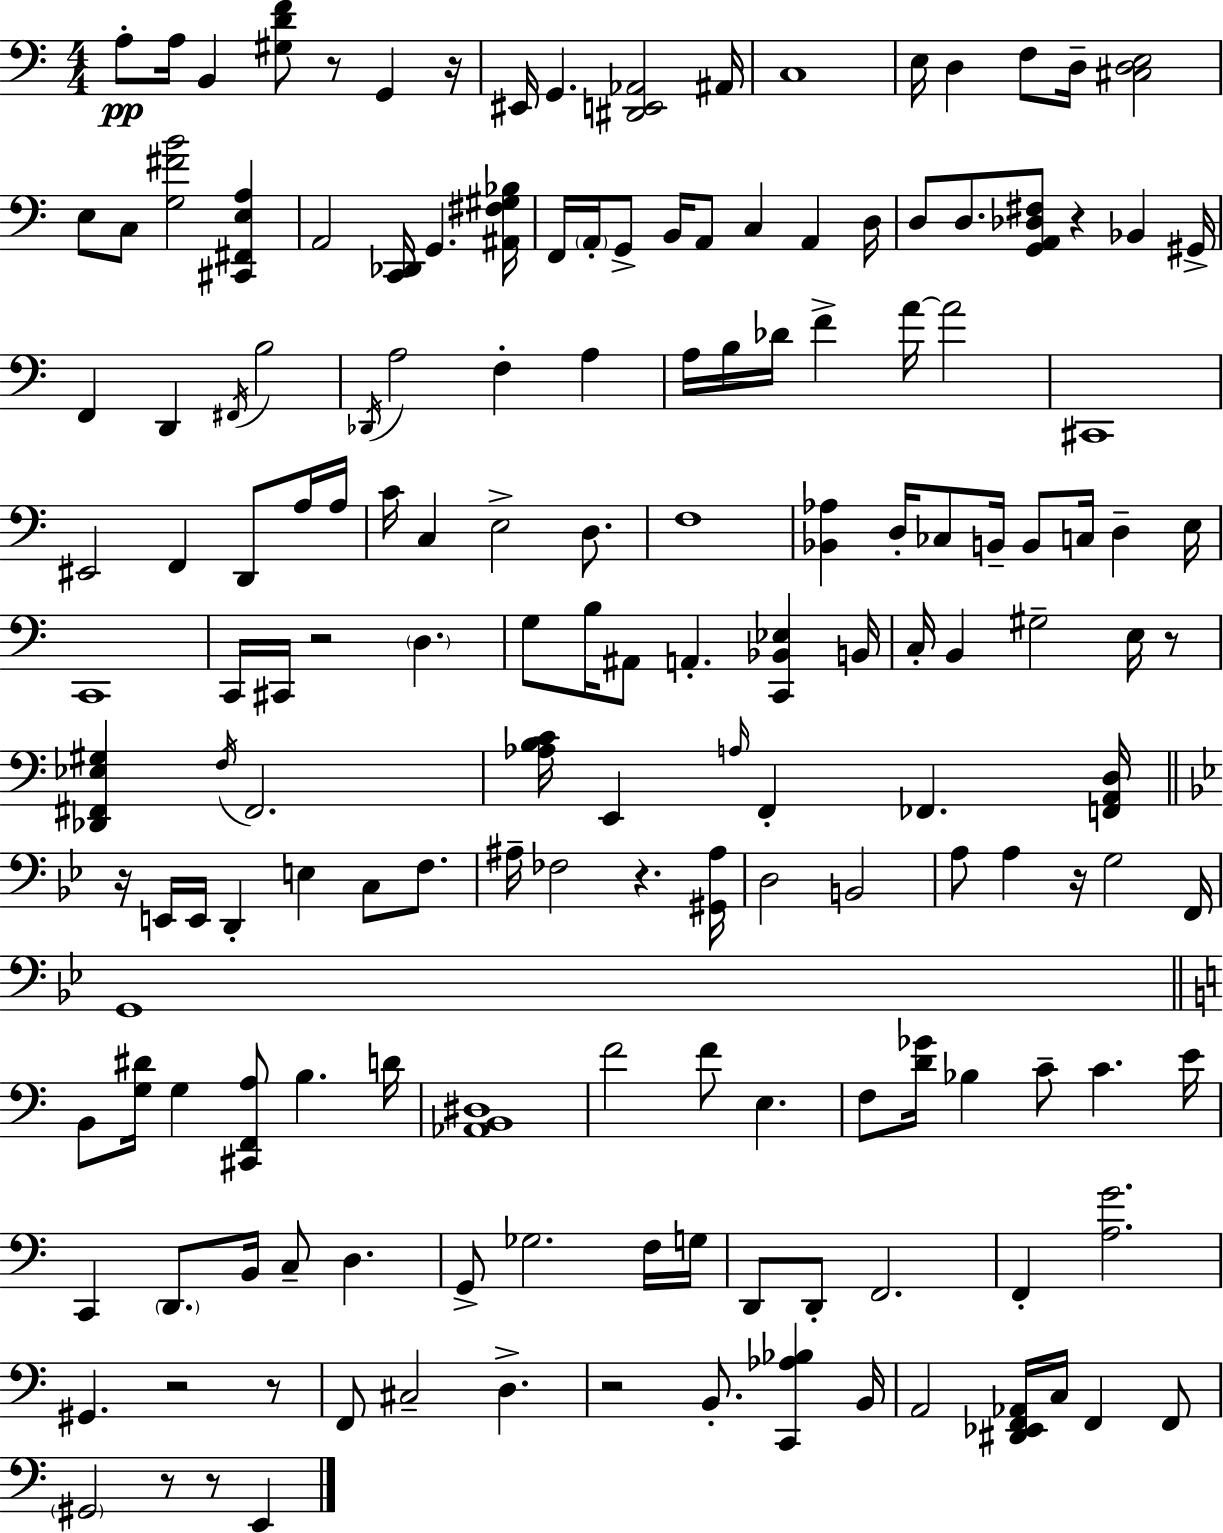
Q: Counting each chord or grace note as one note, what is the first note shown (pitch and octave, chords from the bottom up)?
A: A3